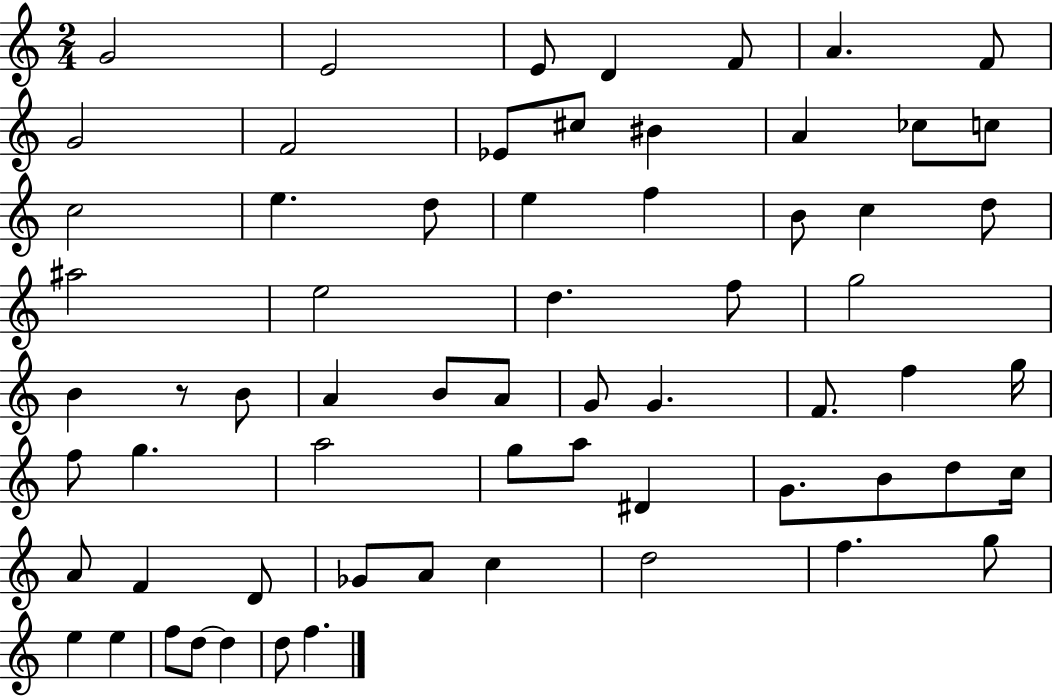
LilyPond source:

{
  \clef treble
  \numericTimeSignature
  \time 2/4
  \key c \major
  g'2 | e'2 | e'8 d'4 f'8 | a'4. f'8 | \break g'2 | f'2 | ees'8 cis''8 bis'4 | a'4 ces''8 c''8 | \break c''2 | e''4. d''8 | e''4 f''4 | b'8 c''4 d''8 | \break ais''2 | e''2 | d''4. f''8 | g''2 | \break b'4 r8 b'8 | a'4 b'8 a'8 | g'8 g'4. | f'8. f''4 g''16 | \break f''8 g''4. | a''2 | g''8 a''8 dis'4 | g'8. b'8 d''8 c''16 | \break a'8 f'4 d'8 | ges'8 a'8 c''4 | d''2 | f''4. g''8 | \break e''4 e''4 | f''8 d''8~ d''4 | d''8 f''4. | \bar "|."
}